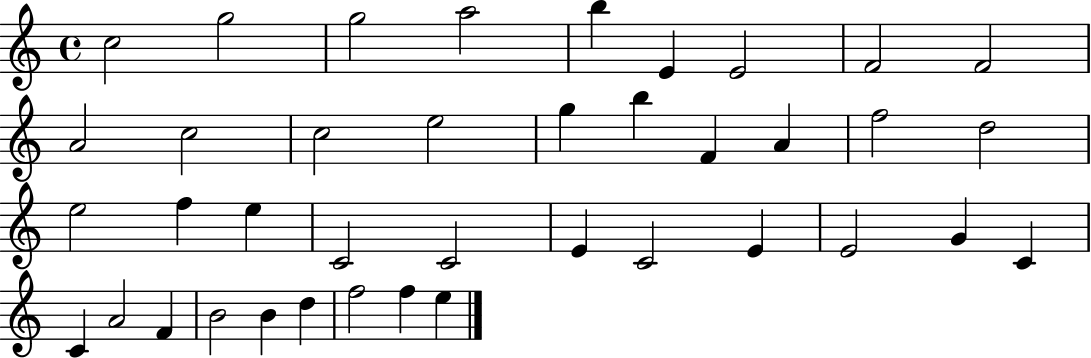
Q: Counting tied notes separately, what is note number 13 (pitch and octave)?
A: E5